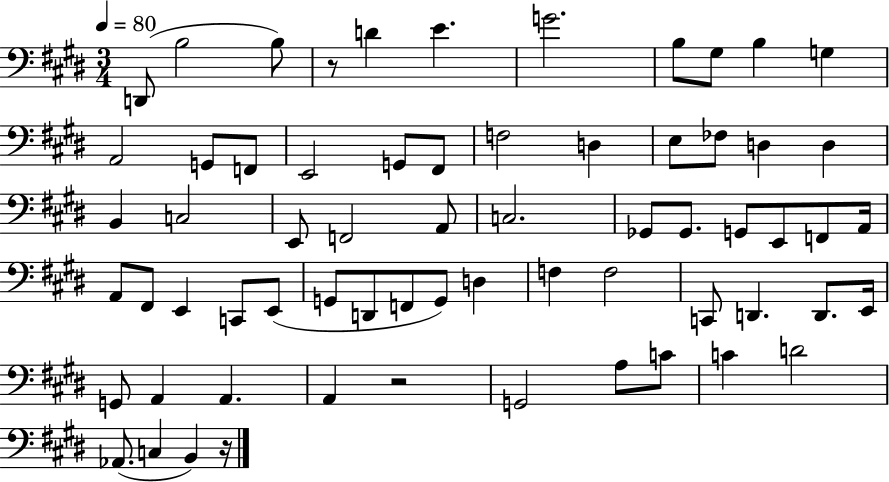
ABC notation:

X:1
T:
M:3/4
L:1/8
Q:1/4=80
K:E clef=bass
(=D,, B,4 B,) | z =D2 E3 | =G6 | B, G, B,2 =G,2 |
A,,4 =G,, =F,, | E,,4 =G,, F,, | =F,4 =D,2 | E, _F, =D,2 =D,2 |
B,,2 =C,4 | E,, =F,,4 A,, | =C,6 | _G,, _G,,3/2 =G,, E,, =F,, A,,/2 |
A,, F,, E,,2 =C,, (E,, | =G,, =D,, =F,, =G,,) =D,2 | =F,2 =F,4 | =C,, =D,,3 =D,,3/2 E,,/2 |
=G,, A,,2 A,,3 | A,,2 z4 | =G,,4 A, =C | =C2 =D4 |
(_A,,3/2 =C,2 B,,2) z/2 |]